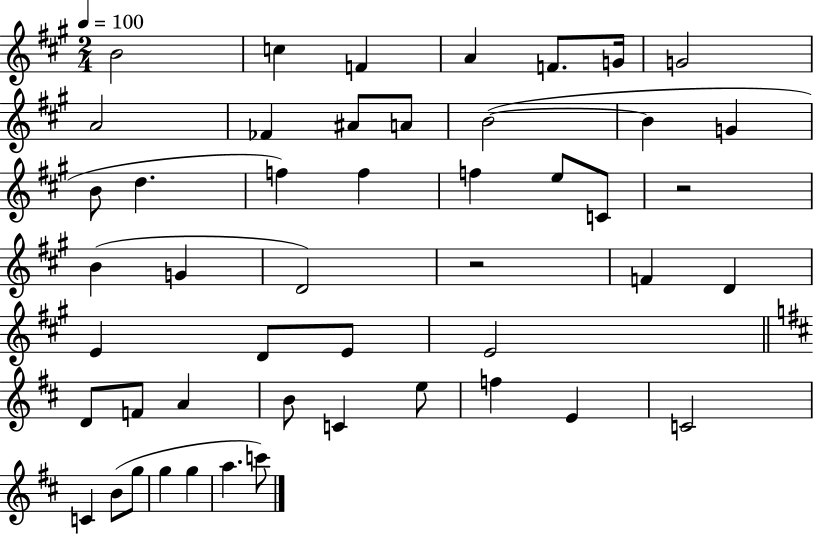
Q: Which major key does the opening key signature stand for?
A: A major